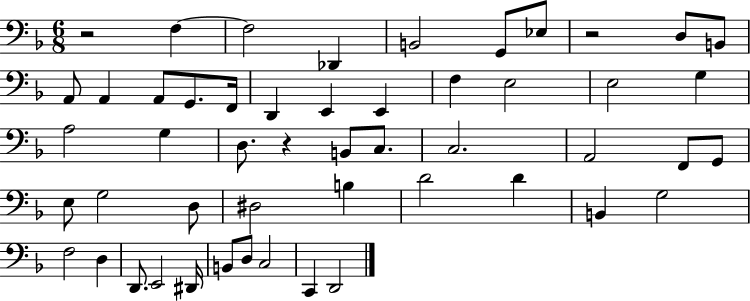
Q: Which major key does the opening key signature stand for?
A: F major